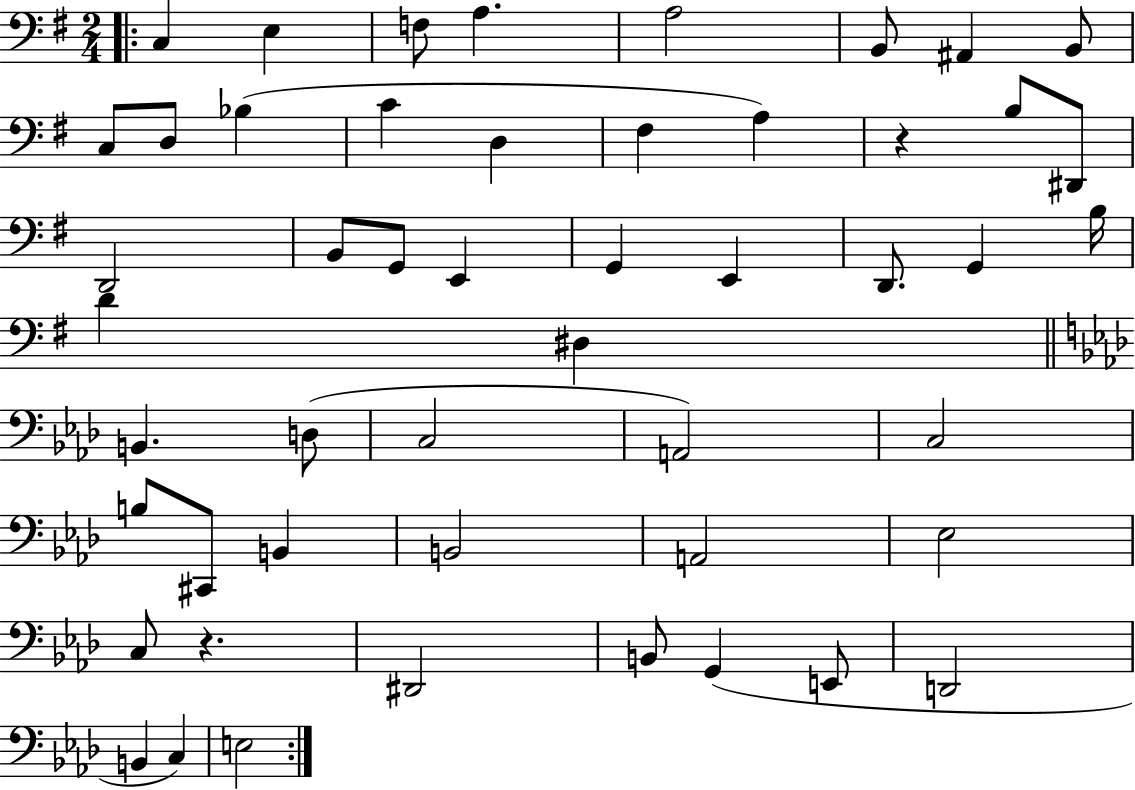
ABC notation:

X:1
T:
M:2/4
L:1/8
K:G clef=bass
|: C,2 E,2 | =F, A,3 | A,4 | B,, ^A,,2 B,, |
C, D, (_B,2 | C2 D,2 | F,2 A,2) | z2 B, ^D,, |
D,,4 | B,, G,, E,,2 | G,,2 E,,2 | D,,3/2 G,,2 B,/2 |
D2 ^D,2 ||
K:Ab clef=bass
=B,,3 (=D, | C,4 | =A,,4) | C,4 |
=B, ^C,, =B,,2 | =B,,4 | =A,,4 | E,4 |
C, z3 | ^D,,4 | =B,, (G,,2 =E,, | =D,,4 |
=B,,2 C,2) | =E,4 :|